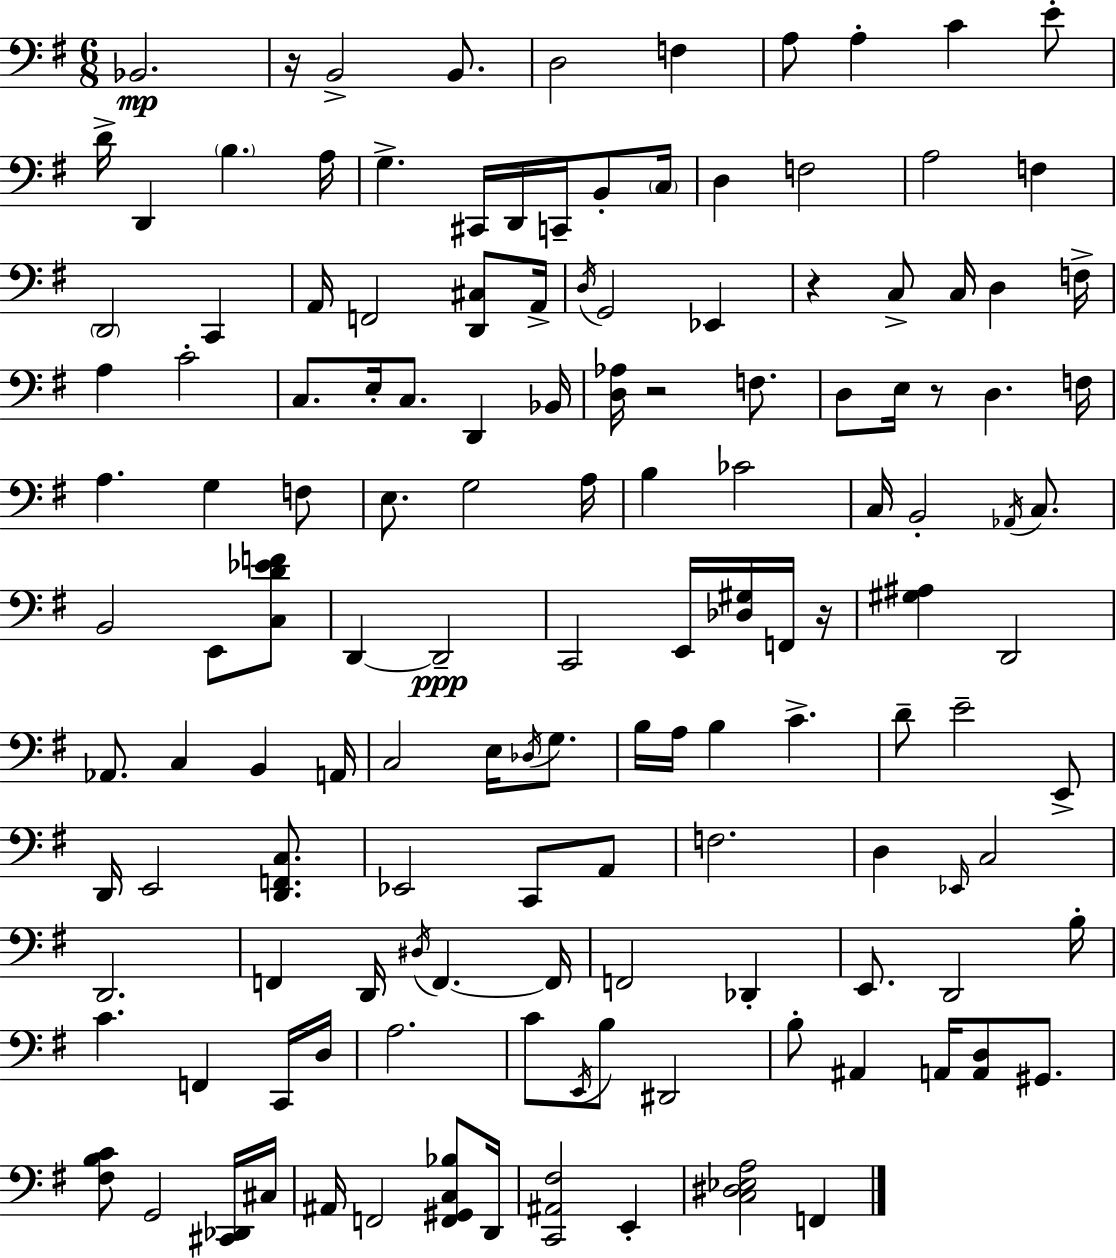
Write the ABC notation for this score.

X:1
T:
M:6/8
L:1/8
K:Em clef=bass
!mp!_B,,6 | z/2 !accent!B,,4 B,,3/2 | D,4 =F,2 | A, .A,2 C2 .E |
!accent!D/2 D,,2 B,3 A,/2 | !accent!G,3 ^C,,/2 D,,/2 !tenuto!=C,,/2 .B,, =C,/2 | D,2 =F,4 | A,4 =F,2 |
D,,4 C,,2 | A,,/2 =F,,4 [D,,^C,] !accent!A,,/2 | {/D,/2} G,,4 _E,,2 | z2 !accent!C, C,/2 D,2 !accent!=F,/2 |
A,2 .C4 | C,3/2 .E,/2 C,3/2 D,,2 _B,,/2 | [D,_A,]/2 z4 =F,3/2 | D, E,/2 z D,3 =F,/2 |
A,3 G,2 =F, | E,3/2 G,4 A,/2 | B,2 _C4 | C,/2 .B,,4 {/_A,,/2} C,3/2 |
B,,4 E,, [C,D_E=F] | D,,2- !ppp!!tenuto!D,,4 | C,,4 E,,/2 [_D,^G,]/2 =F,,/2 z/2 | [^G,^A,]2 D,,4 |
_A,,3/2 C,2 B,,2 =A,,/2 | C,4 E,/2 {/_D,/2} G,3/2 | B,/2 A,/2 B,2 !accent!C3 | !tenuto!D !tenuto!E4 !accent!E,, |
D,,/2 E,,4 [D,,=F,,C,]3/2 | _E,,4 C,, A,, | =F,6 | D,2 {_E,,/2} C,4 |
D,,6 | =F,,2 D,,/2 {/^D,/2} =F,,3- =F,,/2 | =F,,4 ._D,,2 | E,,3/2 D,,4 .B,/2 |
C3 =F,,2 C,,/2 D,/2 | A,6 | C {/E,,/2} B, ^D,,4 | .B, ^A,,2 =A,,/2 [=A,,D,] ^G,,3/2 |
[F,B,C] G,,4 [^C,,_D,,]/2 ^C,/2 | ^A,,/2 =F,,4 [=F,,^G,,C,_B,] D,,/2 | [C,,^A,,F,]4 .E,,2 | [C,^D,_E,A,]4 =F,,2 |]